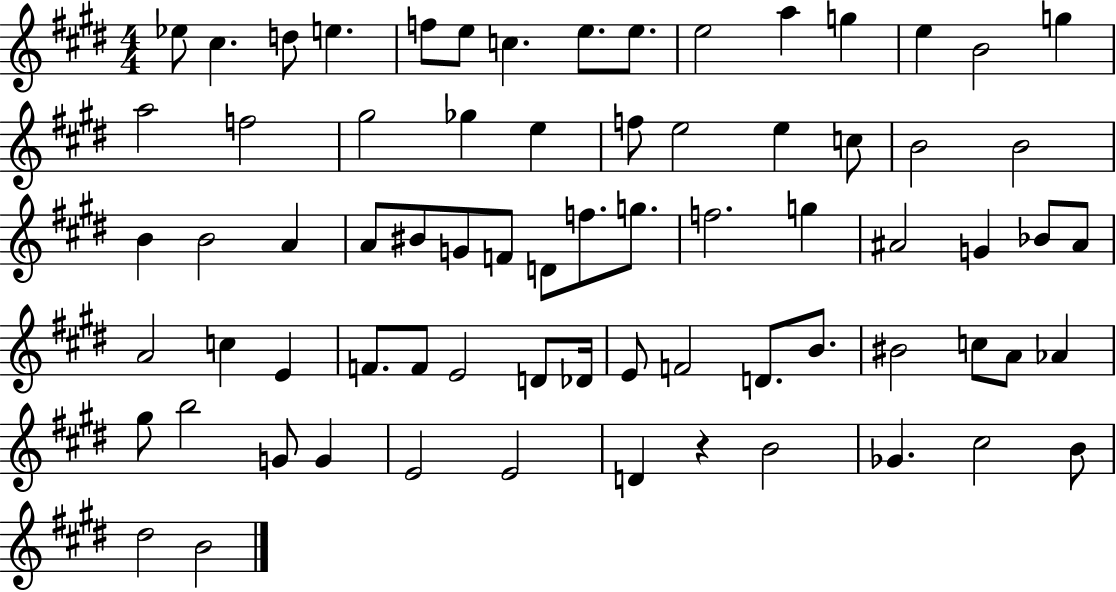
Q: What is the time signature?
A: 4/4